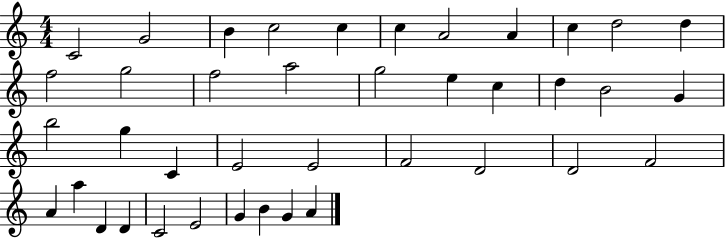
{
  \clef treble
  \numericTimeSignature
  \time 4/4
  \key c \major
  c'2 g'2 | b'4 c''2 c''4 | c''4 a'2 a'4 | c''4 d''2 d''4 | \break f''2 g''2 | f''2 a''2 | g''2 e''4 c''4 | d''4 b'2 g'4 | \break b''2 g''4 c'4 | e'2 e'2 | f'2 d'2 | d'2 f'2 | \break a'4 a''4 d'4 d'4 | c'2 e'2 | g'4 b'4 g'4 a'4 | \bar "|."
}